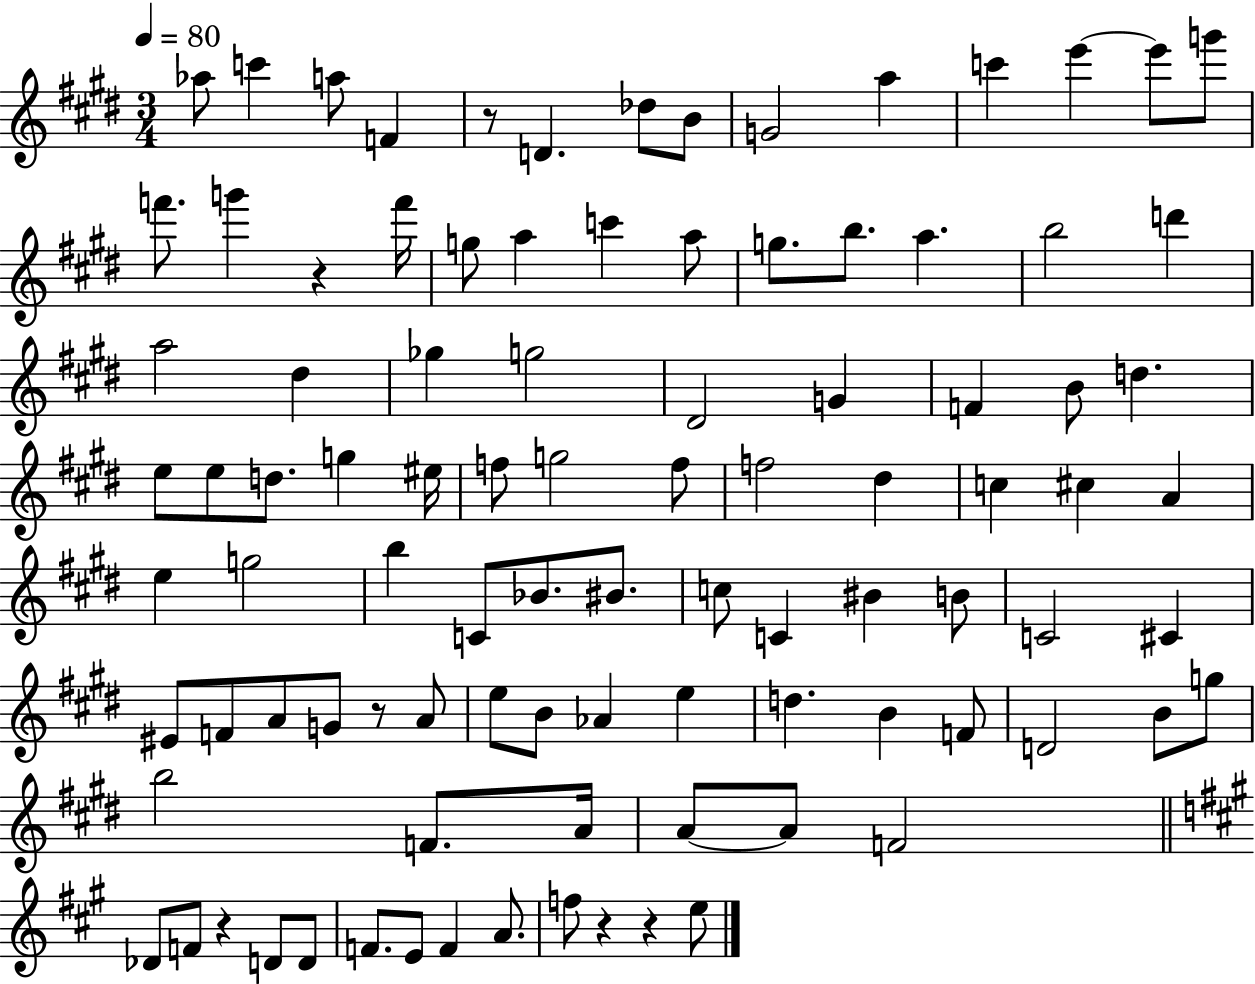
X:1
T:
M:3/4
L:1/8
Q:1/4=80
K:E
_a =c'2 =a =F2 | z =D3 _d B | =G4 a2 | =c'2 e'2- e' =g' |
=f'3/2 =g'2 z2 =f'/2 | =g a2 =c'2 a | =g3/2 b3/2 a3 | b4 =d'2 |
a4 d2 | _g2 =g4 | D4 =G2 | =F2 B =d3 |
e e =d3/2 =g2 ^e/2 | =f =g4 =f | =f4 d2 | =c2 ^c2 A2 |
e2 =g4 | b2 =C _B3/2 ^B3/2 | =c =C2 ^B2 =B | =C4 ^C2 |
^E =F A =G z A | e B _A2 e2 | =d3 B2 =F | =D4 B =g |
b4 =F3/2 A/2 | A- A =F4 ||
K:A
_D =F z2 =D =D | =F3/2 E =F2 A3/2 | =f z2 z2 e |]